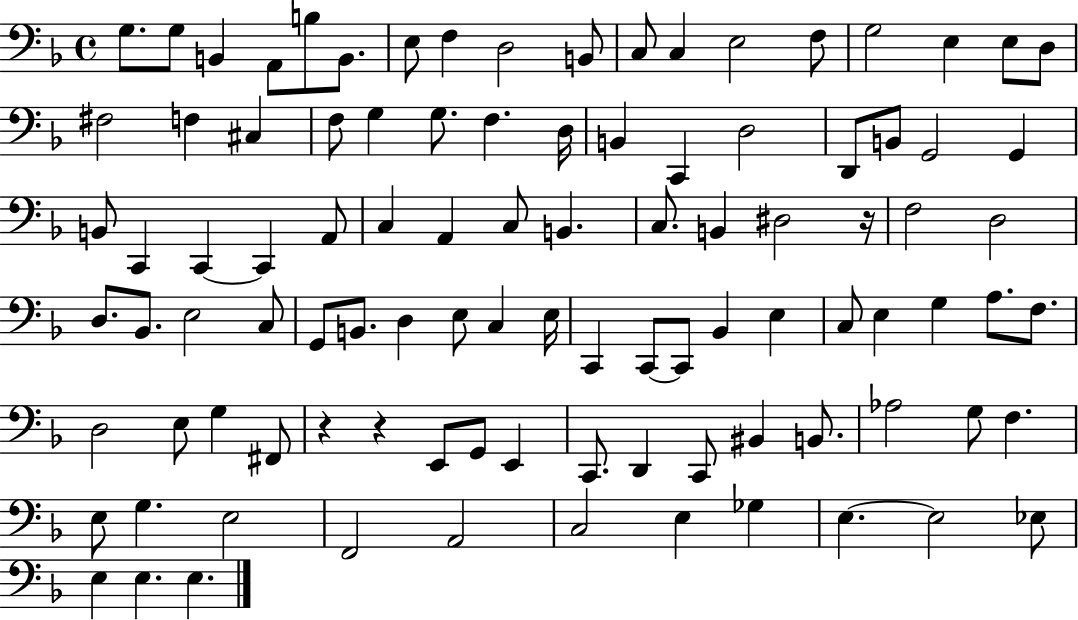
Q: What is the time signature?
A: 4/4